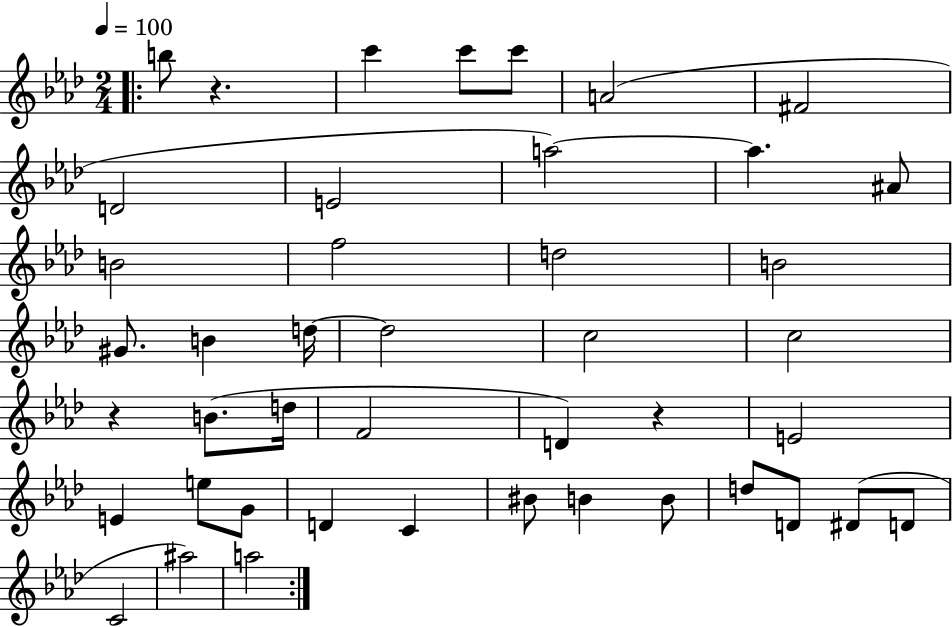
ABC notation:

X:1
T:
M:2/4
L:1/8
Q:1/4=100
K:Ab
|: =b z3 | c'2 c' c' | (=A4 | ^F4 |
=D4 | =E4 | =a4-) | =a3 ^A |
=B4 | f4 | =d4 | =B4 |
^G3/2 =B2 =d/2- | =d4 | c4 | c4 |
z2 (=B3/2 =d/2 | F4 | =D2) z2 | =E4 |
=E2 =e G | =D2 C2 | ^B =B2 =B | =d =D (^D =D |
C4 | ^a4) | =a4 :|